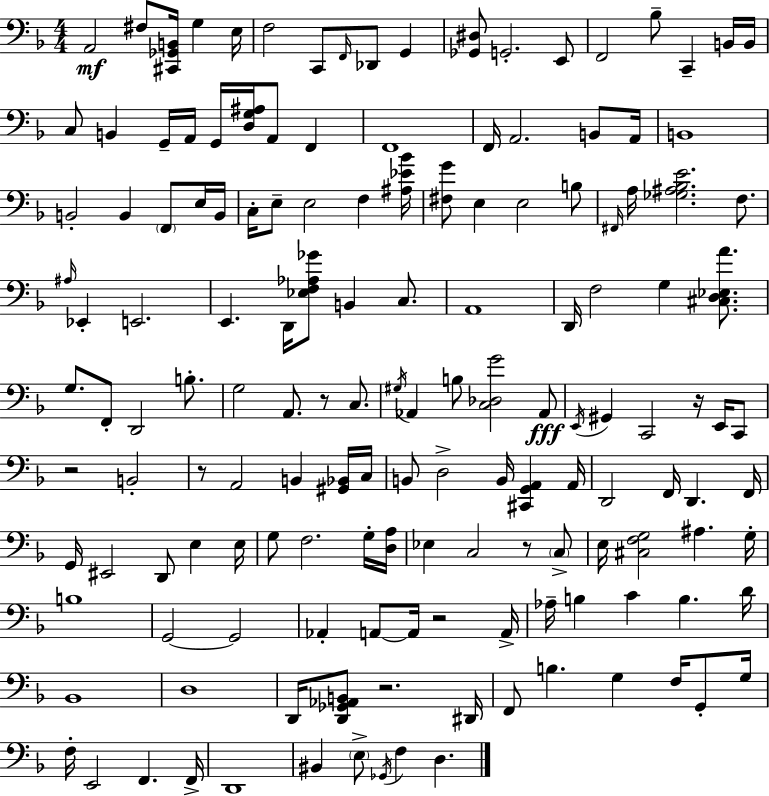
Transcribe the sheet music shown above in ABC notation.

X:1
T:
M:4/4
L:1/8
K:F clef=bass
!mf!A,,4 ^F, [^C,,_G,,=B,,]/2 =G,2 E,/2 | F,4 C,, {F,,/2} _D,, G,,2 | [_G,,^D,] .=G,,6 E,, | F,,4 !tenuto!B, !tenuto!C,,2 =B,,/2 =B,,/2 |
C, =B,,2 !tenuto!G,,/2 A,,/2 G,,/2 [D,G,^A,]/2 =A,, F,,2 | F,,8 | F,,/2 A,,6 =B,, A,,/2 | =B,,8 |
.=B,,4 =B,,2 F,, E,/2 =B,,/2 | .C,/2 !tenuto!E, E,4 F,2 [^A,_EB]/2 | [^F,G] E,2 E,4 =B, | {^F,,/2} A,/2 [_G,^A,B,E]6 =F,3/2 |
{^A,/2} ._E,,2 =E,,6 | E,,3 D,,/2 [_E,F,_A,_G] =B,,2 C,3/2 | A,,8 | D,,/2 F,4 G,2 [^C,D,_E,A]3/2 |
G,3/2 .F,, D,,4 .=B,3/2 | G,4 A,,3/2 z C,3/2 | {/^G,/2} _A,,2 =B, [C,_D,=G]4 !fff!_A,, | {/E,,/2} ^G,,2 C,,4 z/2 E,,/2 C,, |
z4 .=B,,4 | z A,,4 =B,,2 [^G,,_B,,]/2 C,/2 | =B,, !accent!D,4 =B,,/2 [^C,,G,,A,,]2 A,,/2 | D,,4 F,,/2 D,,3 F,,/2 |
G,,/2 ^E,,4 D,, =E,2 =E,/2 | G, F,6 .G,/2 [D,A,]/2 | _E,2 C,4 z !accent!C, | E,/2 [^C,F,G,]4 ^A,3 .G,/2 |
=B,8 | G,,4- G,,4 | ._A,,2 =A,,- =A,,/2 z4 !accent!=A,,/2 | !tenuto!_A,/2 =B,2 C2 =B,3 D/2 |
B,,8 | D,8 | D,,/2 [D,,_G,,_A,,=B,,] z6 ^D,,/2 | F,, =B,3 G,2 F,/2 .G,, G,/2 |
.F,/2 E,,4 F,,3 !accent!F,,/2 | D,,8 | ^B,,2 !accent!E, {/_G,,/2} F,2 D,3 |]